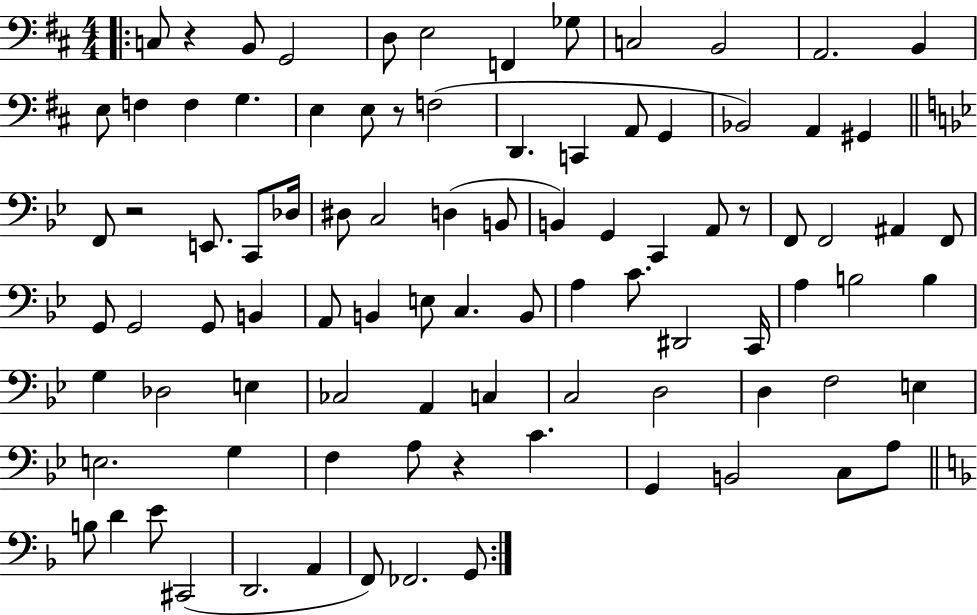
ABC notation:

X:1
T:
M:4/4
L:1/8
K:D clef=bass
|: =C, z2 B,, G,,4 | D, E,4 =F,,2 _G, | =C,4 B,,4 | A,,6 B,,2 |
E, =F,2 =F,2 G,3 | E,2 E, z (=F,4 | D,,3 =C,,2 A,, G,,2 | _B,,4) A,,2 ^G,,2 ||
K:Gm clef=bass
F,, z4 =E,,3/2 C,, _D,/2 | ^D, C,4 (=D,2 =B,, | =B,,2) G,,2 C,,2 A,, z | F,, F,,4 ^A,,2 F,, |
G,, G,,4 G,, =B,,2 | A,, =B,,2 =E, C,3 =B,, | A,2 C3/2 ^D,,4 C,,/2 | A,2 =B,4 =B,2 |
G,2 _D,4 =E,2 | _C,4 A,,2 =C,2 | C,4 D,4 | D,2 F,4 =E,2 |
=E,6 G,2 | F,2 A, z2 C3 | G,,2 =B,,4 C, A, ||
K:F clef=bass
=B, D2 E (^C,,4 | D,,6 A,,2 | F,,) _F,,6 G,, :|